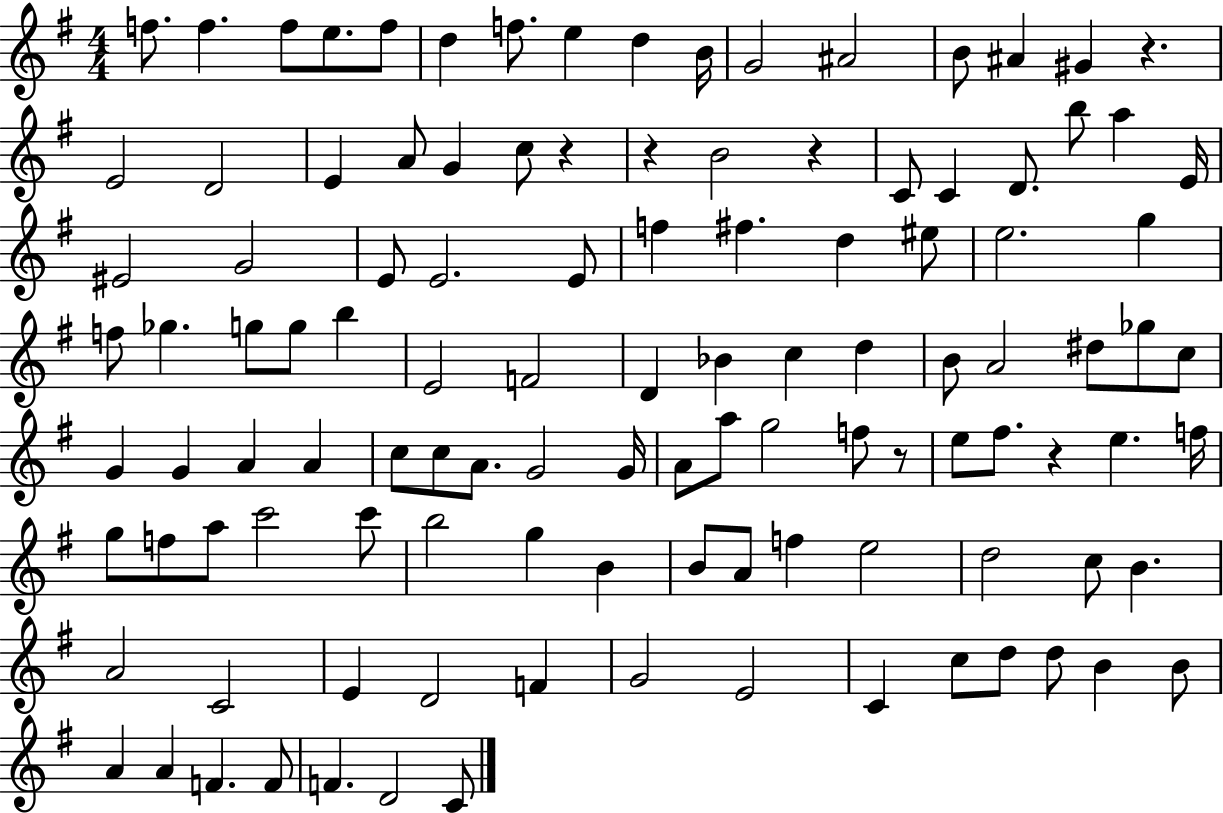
X:1
T:
M:4/4
L:1/8
K:G
=f3/2 =f3 =f e3/2 =f | d2 =f3/2 e2 d2 B/2 | G4 ^A4 | B ^A2 ^G2 z3 |
E4 D4 | E2 A G2 c z2 | z2 B4 z2 | C C2 D3/2 b a2 E/2 |
^E4 G4 | E E6 E | =f2 ^f3 d2 ^e | e6 g2 |
=f _g3 =g =g b2 | E4 =F4 | D2 _B2 c2 d2 | B A4 ^d _g c |
G2 G2 A2 A2 | c c A3/2 G4 G/2 | A a g4 =f z | e f3/2 z2 e3 =f/2 |
g =f a c'4 c' | b4 g2 B2 | B A =f2 e4 | d4 c B3 |
A4 C4 | E2 D4 =F2 | G4 E4 | C2 c d d B2 B |
A2 A2 =F3 =F | =F3 D4 C |]